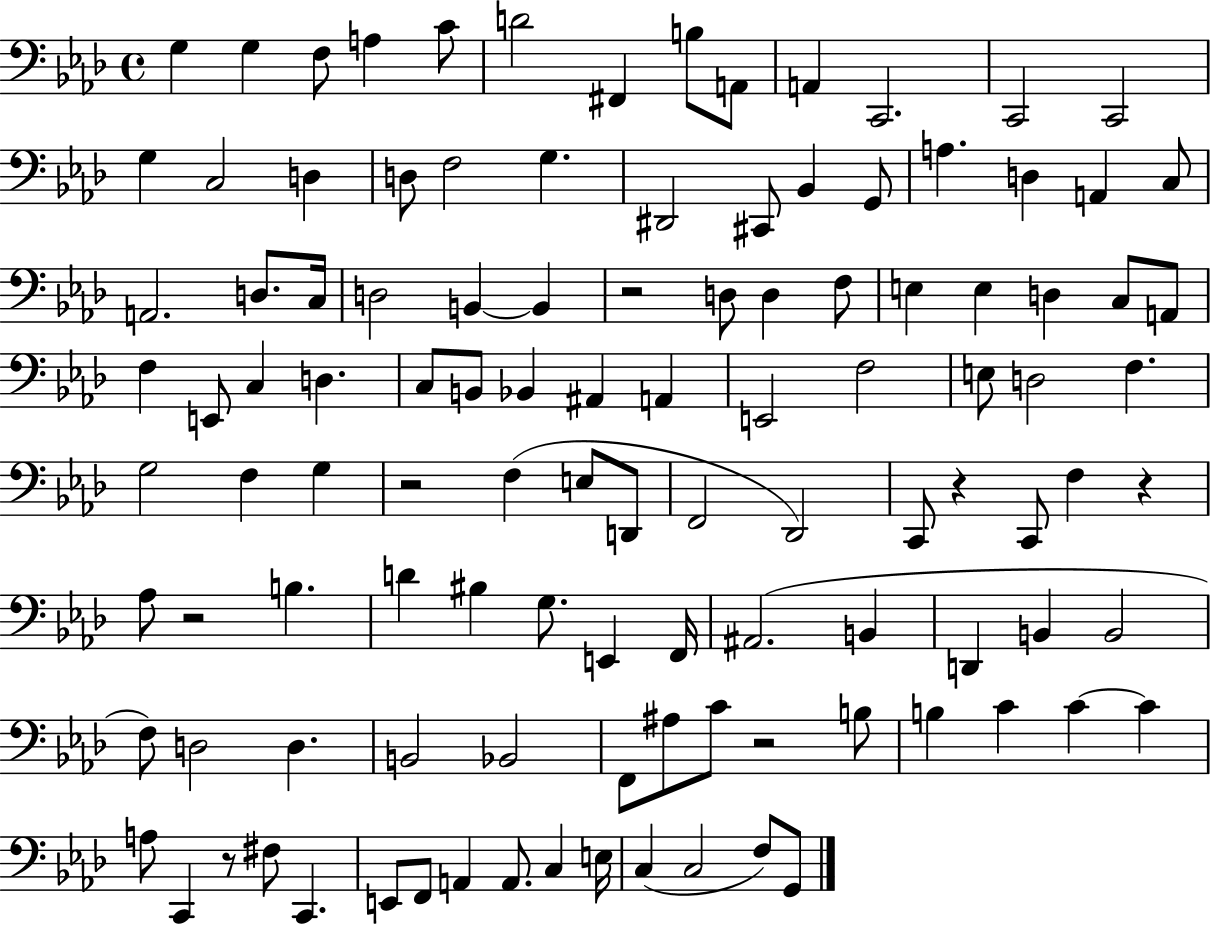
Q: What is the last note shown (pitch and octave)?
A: G2